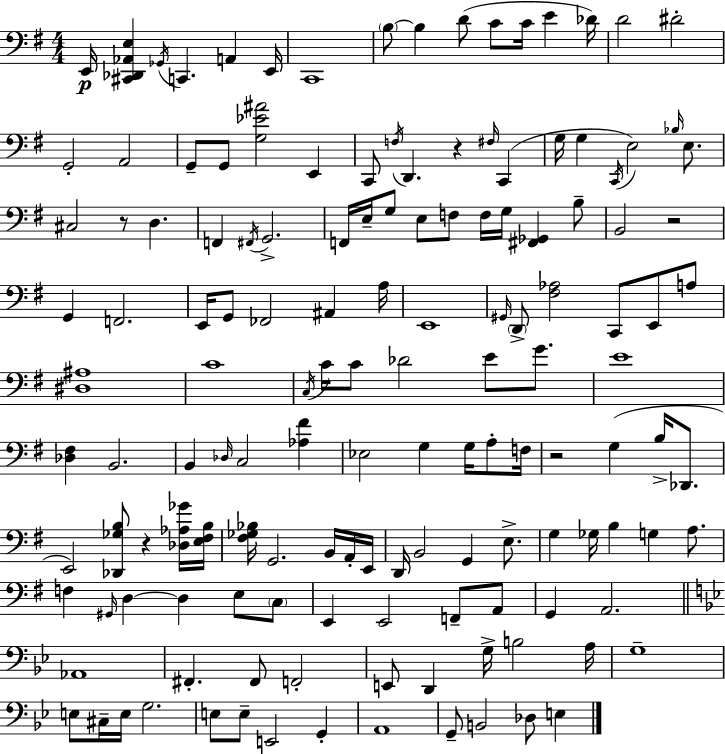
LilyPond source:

{
  \clef bass
  \numericTimeSignature
  \time 4/4
  \key g \major
  e,16\p <cis, des, aes, e>4 \acciaccatura { ges,16 } c,4. a,4 e,16 | c,1 | \parenthesize b8~ b4 d'8( c'8 c'16 e'4 des'16) | d'2 dis'2-. | \break g,2-. a,2 | g,8-- g,8 <g ees' ais'>2 e,4 | c,8 \acciaccatura { f16 } d,4. r4 \grace { fis16 }( c,4 | g16 g4 \acciaccatura { c,16 } e2) \grace { bes16 } e8. | \break cis2 r8 d4. | f,4 \acciaccatura { fis,16 } g,2.-> | f,16 e16-- g8 e8 f8 f16 g16 <fis, ges,>4 b8-- | b,2 r2 | \break g,4 f,2. | e,16 g,8 fes,2 ais,4 a16 | e,1 | \grace { gis,16 } \parenthesize d,8-> <fis aes>2 c,8 e,8 a8 | \break <dis ais>1 | c'1 | \acciaccatura { c16 } c'16 c'8 des'2 e'8 g'8. | e'1 | \break <des fis>4 b,2. | b,4 \grace { des16 } c2 <aes fis'>4 | ees2 g4 g16 a8-. f16 | r2 g4( b16-> des,8. | \break e,2) <des, ges b>8 r4 <des aes ges'>16 <e fis b>16 | <fis ges bes>16 g,2. b,16 a,16-. e,16 | d,16 b,2 g,4 e8.-> | g4 ges16 b4 g4 a8. | \break f4 \grace { gis,16 } d4~ d4 e8 \parenthesize c8 | e,4 e,2 f,8-- a,8 | g,4 a,2. | \bar "||" \break \key bes \major aes,1 | fis,4.-. fis,8 f,2-. | e,8 d,4 g16-> b2 a16 | g1-- | \break e8 cis16-- e16 g2. | e8 e8-- e,2 g,4-. | a,1 | g,8-- b,2 des8 e4 | \break \bar "|."
}